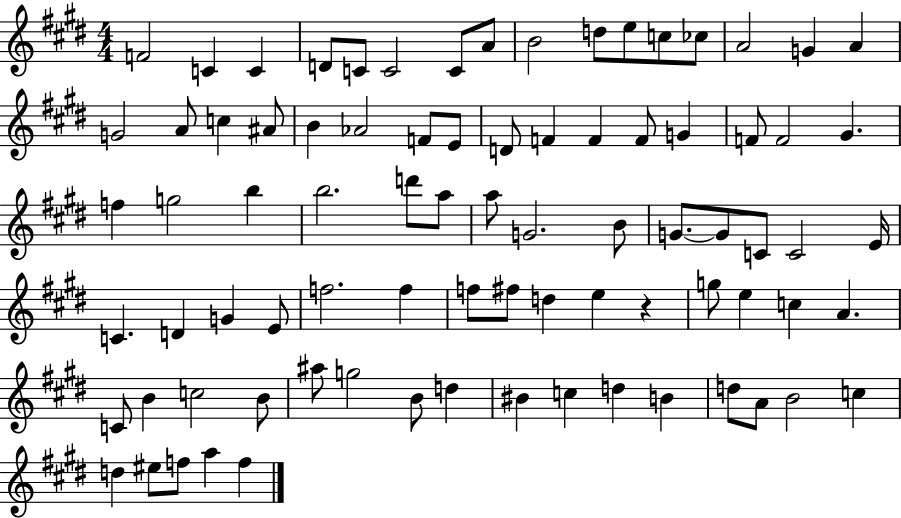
{
  \clef treble
  \numericTimeSignature
  \time 4/4
  \key e \major
  f'2 c'4 c'4 | d'8 c'8 c'2 c'8 a'8 | b'2 d''8 e''8 c''8 ces''8 | a'2 g'4 a'4 | \break g'2 a'8 c''4 ais'8 | b'4 aes'2 f'8 e'8 | d'8 f'4 f'4 f'8 g'4 | f'8 f'2 gis'4. | \break f''4 g''2 b''4 | b''2. d'''8 a''8 | a''8 g'2. b'8 | g'8.~ g'8 c'8 c'2 e'16 | \break c'4. d'4 g'4 e'8 | f''2. f''4 | f''8 fis''8 d''4 e''4 r4 | g''8 e''4 c''4 a'4. | \break c'8 b'4 c''2 b'8 | ais''8 g''2 b'8 d''4 | bis'4 c''4 d''4 b'4 | d''8 a'8 b'2 c''4 | \break d''4 eis''8 f''8 a''4 f''4 | \bar "|."
}